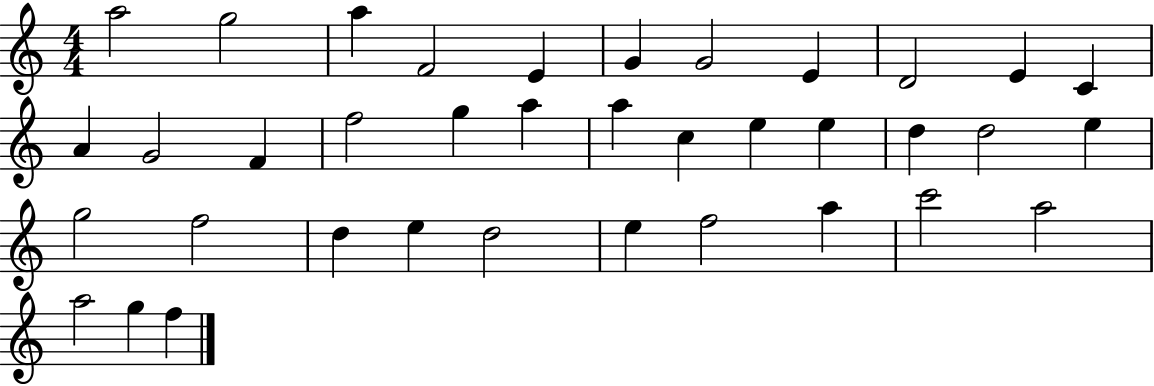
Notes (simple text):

A5/h G5/h A5/q F4/h E4/q G4/q G4/h E4/q D4/h E4/q C4/q A4/q G4/h F4/q F5/h G5/q A5/q A5/q C5/q E5/q E5/q D5/q D5/h E5/q G5/h F5/h D5/q E5/q D5/h E5/q F5/h A5/q C6/h A5/h A5/h G5/q F5/q